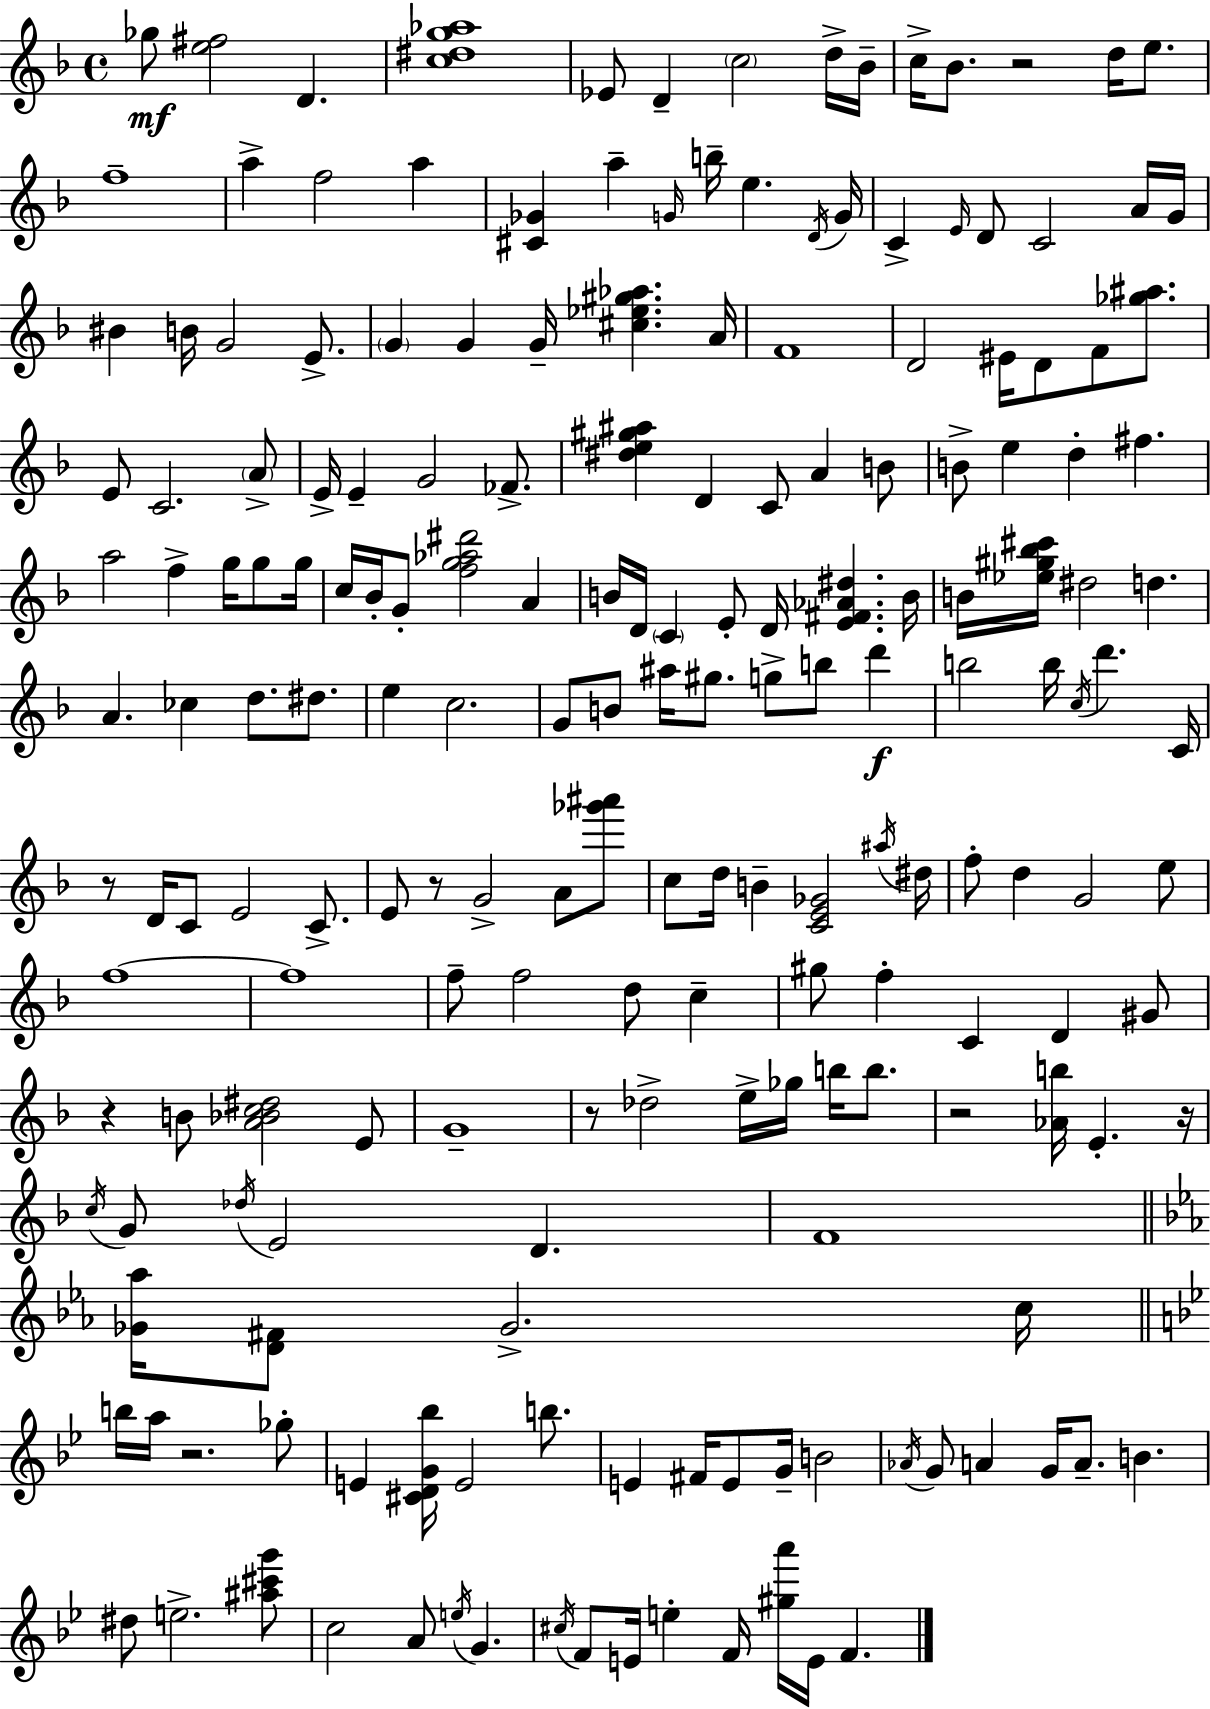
{
  \clef treble
  \time 4/4
  \defaultTimeSignature
  \key f \major
  ges''8\mf <e'' fis''>2 d'4. | <c'' dis'' g'' aes''>1 | ees'8 d'4-- \parenthesize c''2 d''16-> bes'16-- | c''16-> bes'8. r2 d''16 e''8. | \break f''1-- | a''4-> f''2 a''4 | <cis' ges'>4 a''4-- \grace { g'16 } b''16-- e''4. \acciaccatura { d'16 } g'16 | c'4-> \grace { e'16 } d'8 c'2 a'16 g'16 | \break bis'4 b'16 g'2 e'8.-> | \parenthesize g'4 g'4 g'16-- <cis'' ees'' gis'' aes''>4. a'16 | f'1 | d'2 eis'16 d'8 f'8 <ges'' ais''>8. | \break e'8 c'2. \parenthesize a'8-> | e'16-> e'4-- g'2 fes'8.-> | <dis'' e'' gis'' ais''>4 d'4 c'8 a'4 b'8 | b'8-> e''4 d''4-. fis''4. | \break a''2 f''4-> g''16 g''8 g''16 | c''16 bes'16-. g'8-. <f'' g'' aes'' dis'''>2 a'4 | b'16 d'16 \parenthesize c'4 e'8-. d'16 <e' fis' aes' dis''>4. b'16 | b'16 <ees'' gis'' bes'' cis'''>16 dis''2 d''4. | \break a'4. ces''4 d''8. dis''8. | e''4 c''2. | g'8 b'8 ais''16 gis''8. g''8-> b''8 d'''4\f | b''2 b''16 \acciaccatura { c''16 } d'''4. c'16 | \break r8 d'16 c'8 e'2 c'8.-> | e'8 r8 g'2-> a'8 <ges''' ais'''>8 | c''8 d''16 b'4-- <c' e' ges'>2 \acciaccatura { ais''16 } dis''16 | f''8-. d''4 g'2 e''8 | \break f''1~ | f''1 | f''8-- f''2 d''8 c''4-- | gis''8 f''4-. c'4 d'4 gis'8 | \break r4 b'8 <a' bes' c'' dis''>2 e'8 | g'1-- | r8 des''2-> e''16-> ges''16 b''16 b''8. | r2 <aes' b''>16 e'4.-. r16 | \break \acciaccatura { c''16 } g'8 \acciaccatura { des''16 } e'2 d'4. | f'1 | \bar "||" \break \key c \minor <ges' aes''>16 <d' fis'>8 ges'2.-> c''16 | \bar "||" \break \key bes \major b''16 a''16 r2. ges''8-. | e'4 <cis' d' g' bes''>16 e'2 b''8. | e'4 fis'16 e'8 g'16-- b'2 | \acciaccatura { aes'16 } g'8 a'4 g'16 a'8.-- b'4. | \break dis''8 e''2.-> <ais'' cis''' g'''>8 | c''2 a'8 \acciaccatura { e''16 } g'4. | \acciaccatura { cis''16 } f'8 e'16 e''4-. f'16 <gis'' a'''>16 e'16 f'4. | \bar "|."
}